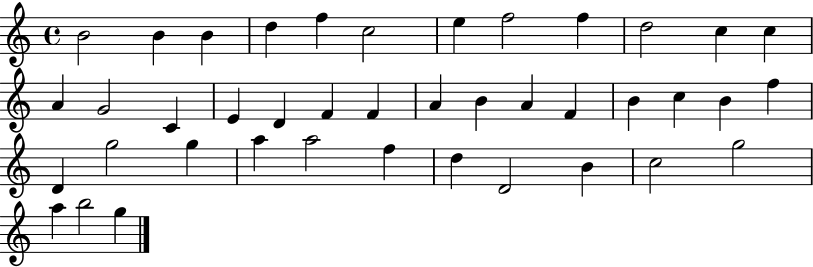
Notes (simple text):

B4/h B4/q B4/q D5/q F5/q C5/h E5/q F5/h F5/q D5/h C5/q C5/q A4/q G4/h C4/q E4/q D4/q F4/q F4/q A4/q B4/q A4/q F4/q B4/q C5/q B4/q F5/q D4/q G5/h G5/q A5/q A5/h F5/q D5/q D4/h B4/q C5/h G5/h A5/q B5/h G5/q